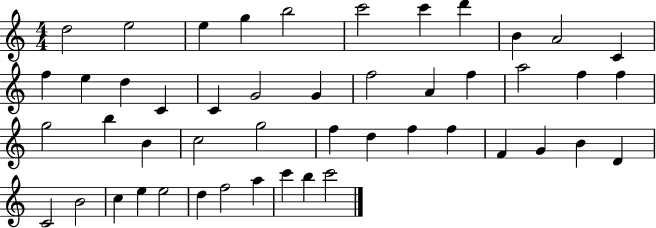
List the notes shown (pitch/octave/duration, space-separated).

D5/h E5/h E5/q G5/q B5/h C6/h C6/q D6/q B4/q A4/h C4/q F5/q E5/q D5/q C4/q C4/q G4/h G4/q F5/h A4/q F5/q A5/h F5/q F5/q G5/h B5/q B4/q C5/h G5/h F5/q D5/q F5/q F5/q F4/q G4/q B4/q D4/q C4/h B4/h C5/q E5/q E5/h D5/q F5/h A5/q C6/q B5/q C6/h